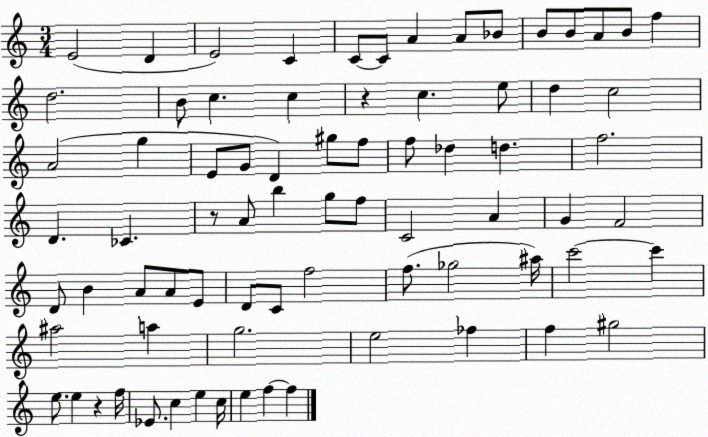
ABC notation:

X:1
T:
M:3/4
L:1/8
K:C
(E4 D2 | E4) C2 | C- C A2 A _B | B B A B f2 |
d6 | B c3 c2 | z2 c3 e | d2 c4 |
(A4 g2 | E G D2) ^g f | f _d2 =d3 | f6 |
D3 _C3 | z A b2 g f | C4 A2 | G2 F4 |
D B2 A A E | D C f4 | (f3/2 _g4 ^a/2) | c'4- c'2 |
^a4 =a2 | g6 | e4 _f2 | f2 ^g4 |
e3/2 e2 z2 f/2 | _E3/2 c2 =e2 c/2 | e2 f2- f2 |]